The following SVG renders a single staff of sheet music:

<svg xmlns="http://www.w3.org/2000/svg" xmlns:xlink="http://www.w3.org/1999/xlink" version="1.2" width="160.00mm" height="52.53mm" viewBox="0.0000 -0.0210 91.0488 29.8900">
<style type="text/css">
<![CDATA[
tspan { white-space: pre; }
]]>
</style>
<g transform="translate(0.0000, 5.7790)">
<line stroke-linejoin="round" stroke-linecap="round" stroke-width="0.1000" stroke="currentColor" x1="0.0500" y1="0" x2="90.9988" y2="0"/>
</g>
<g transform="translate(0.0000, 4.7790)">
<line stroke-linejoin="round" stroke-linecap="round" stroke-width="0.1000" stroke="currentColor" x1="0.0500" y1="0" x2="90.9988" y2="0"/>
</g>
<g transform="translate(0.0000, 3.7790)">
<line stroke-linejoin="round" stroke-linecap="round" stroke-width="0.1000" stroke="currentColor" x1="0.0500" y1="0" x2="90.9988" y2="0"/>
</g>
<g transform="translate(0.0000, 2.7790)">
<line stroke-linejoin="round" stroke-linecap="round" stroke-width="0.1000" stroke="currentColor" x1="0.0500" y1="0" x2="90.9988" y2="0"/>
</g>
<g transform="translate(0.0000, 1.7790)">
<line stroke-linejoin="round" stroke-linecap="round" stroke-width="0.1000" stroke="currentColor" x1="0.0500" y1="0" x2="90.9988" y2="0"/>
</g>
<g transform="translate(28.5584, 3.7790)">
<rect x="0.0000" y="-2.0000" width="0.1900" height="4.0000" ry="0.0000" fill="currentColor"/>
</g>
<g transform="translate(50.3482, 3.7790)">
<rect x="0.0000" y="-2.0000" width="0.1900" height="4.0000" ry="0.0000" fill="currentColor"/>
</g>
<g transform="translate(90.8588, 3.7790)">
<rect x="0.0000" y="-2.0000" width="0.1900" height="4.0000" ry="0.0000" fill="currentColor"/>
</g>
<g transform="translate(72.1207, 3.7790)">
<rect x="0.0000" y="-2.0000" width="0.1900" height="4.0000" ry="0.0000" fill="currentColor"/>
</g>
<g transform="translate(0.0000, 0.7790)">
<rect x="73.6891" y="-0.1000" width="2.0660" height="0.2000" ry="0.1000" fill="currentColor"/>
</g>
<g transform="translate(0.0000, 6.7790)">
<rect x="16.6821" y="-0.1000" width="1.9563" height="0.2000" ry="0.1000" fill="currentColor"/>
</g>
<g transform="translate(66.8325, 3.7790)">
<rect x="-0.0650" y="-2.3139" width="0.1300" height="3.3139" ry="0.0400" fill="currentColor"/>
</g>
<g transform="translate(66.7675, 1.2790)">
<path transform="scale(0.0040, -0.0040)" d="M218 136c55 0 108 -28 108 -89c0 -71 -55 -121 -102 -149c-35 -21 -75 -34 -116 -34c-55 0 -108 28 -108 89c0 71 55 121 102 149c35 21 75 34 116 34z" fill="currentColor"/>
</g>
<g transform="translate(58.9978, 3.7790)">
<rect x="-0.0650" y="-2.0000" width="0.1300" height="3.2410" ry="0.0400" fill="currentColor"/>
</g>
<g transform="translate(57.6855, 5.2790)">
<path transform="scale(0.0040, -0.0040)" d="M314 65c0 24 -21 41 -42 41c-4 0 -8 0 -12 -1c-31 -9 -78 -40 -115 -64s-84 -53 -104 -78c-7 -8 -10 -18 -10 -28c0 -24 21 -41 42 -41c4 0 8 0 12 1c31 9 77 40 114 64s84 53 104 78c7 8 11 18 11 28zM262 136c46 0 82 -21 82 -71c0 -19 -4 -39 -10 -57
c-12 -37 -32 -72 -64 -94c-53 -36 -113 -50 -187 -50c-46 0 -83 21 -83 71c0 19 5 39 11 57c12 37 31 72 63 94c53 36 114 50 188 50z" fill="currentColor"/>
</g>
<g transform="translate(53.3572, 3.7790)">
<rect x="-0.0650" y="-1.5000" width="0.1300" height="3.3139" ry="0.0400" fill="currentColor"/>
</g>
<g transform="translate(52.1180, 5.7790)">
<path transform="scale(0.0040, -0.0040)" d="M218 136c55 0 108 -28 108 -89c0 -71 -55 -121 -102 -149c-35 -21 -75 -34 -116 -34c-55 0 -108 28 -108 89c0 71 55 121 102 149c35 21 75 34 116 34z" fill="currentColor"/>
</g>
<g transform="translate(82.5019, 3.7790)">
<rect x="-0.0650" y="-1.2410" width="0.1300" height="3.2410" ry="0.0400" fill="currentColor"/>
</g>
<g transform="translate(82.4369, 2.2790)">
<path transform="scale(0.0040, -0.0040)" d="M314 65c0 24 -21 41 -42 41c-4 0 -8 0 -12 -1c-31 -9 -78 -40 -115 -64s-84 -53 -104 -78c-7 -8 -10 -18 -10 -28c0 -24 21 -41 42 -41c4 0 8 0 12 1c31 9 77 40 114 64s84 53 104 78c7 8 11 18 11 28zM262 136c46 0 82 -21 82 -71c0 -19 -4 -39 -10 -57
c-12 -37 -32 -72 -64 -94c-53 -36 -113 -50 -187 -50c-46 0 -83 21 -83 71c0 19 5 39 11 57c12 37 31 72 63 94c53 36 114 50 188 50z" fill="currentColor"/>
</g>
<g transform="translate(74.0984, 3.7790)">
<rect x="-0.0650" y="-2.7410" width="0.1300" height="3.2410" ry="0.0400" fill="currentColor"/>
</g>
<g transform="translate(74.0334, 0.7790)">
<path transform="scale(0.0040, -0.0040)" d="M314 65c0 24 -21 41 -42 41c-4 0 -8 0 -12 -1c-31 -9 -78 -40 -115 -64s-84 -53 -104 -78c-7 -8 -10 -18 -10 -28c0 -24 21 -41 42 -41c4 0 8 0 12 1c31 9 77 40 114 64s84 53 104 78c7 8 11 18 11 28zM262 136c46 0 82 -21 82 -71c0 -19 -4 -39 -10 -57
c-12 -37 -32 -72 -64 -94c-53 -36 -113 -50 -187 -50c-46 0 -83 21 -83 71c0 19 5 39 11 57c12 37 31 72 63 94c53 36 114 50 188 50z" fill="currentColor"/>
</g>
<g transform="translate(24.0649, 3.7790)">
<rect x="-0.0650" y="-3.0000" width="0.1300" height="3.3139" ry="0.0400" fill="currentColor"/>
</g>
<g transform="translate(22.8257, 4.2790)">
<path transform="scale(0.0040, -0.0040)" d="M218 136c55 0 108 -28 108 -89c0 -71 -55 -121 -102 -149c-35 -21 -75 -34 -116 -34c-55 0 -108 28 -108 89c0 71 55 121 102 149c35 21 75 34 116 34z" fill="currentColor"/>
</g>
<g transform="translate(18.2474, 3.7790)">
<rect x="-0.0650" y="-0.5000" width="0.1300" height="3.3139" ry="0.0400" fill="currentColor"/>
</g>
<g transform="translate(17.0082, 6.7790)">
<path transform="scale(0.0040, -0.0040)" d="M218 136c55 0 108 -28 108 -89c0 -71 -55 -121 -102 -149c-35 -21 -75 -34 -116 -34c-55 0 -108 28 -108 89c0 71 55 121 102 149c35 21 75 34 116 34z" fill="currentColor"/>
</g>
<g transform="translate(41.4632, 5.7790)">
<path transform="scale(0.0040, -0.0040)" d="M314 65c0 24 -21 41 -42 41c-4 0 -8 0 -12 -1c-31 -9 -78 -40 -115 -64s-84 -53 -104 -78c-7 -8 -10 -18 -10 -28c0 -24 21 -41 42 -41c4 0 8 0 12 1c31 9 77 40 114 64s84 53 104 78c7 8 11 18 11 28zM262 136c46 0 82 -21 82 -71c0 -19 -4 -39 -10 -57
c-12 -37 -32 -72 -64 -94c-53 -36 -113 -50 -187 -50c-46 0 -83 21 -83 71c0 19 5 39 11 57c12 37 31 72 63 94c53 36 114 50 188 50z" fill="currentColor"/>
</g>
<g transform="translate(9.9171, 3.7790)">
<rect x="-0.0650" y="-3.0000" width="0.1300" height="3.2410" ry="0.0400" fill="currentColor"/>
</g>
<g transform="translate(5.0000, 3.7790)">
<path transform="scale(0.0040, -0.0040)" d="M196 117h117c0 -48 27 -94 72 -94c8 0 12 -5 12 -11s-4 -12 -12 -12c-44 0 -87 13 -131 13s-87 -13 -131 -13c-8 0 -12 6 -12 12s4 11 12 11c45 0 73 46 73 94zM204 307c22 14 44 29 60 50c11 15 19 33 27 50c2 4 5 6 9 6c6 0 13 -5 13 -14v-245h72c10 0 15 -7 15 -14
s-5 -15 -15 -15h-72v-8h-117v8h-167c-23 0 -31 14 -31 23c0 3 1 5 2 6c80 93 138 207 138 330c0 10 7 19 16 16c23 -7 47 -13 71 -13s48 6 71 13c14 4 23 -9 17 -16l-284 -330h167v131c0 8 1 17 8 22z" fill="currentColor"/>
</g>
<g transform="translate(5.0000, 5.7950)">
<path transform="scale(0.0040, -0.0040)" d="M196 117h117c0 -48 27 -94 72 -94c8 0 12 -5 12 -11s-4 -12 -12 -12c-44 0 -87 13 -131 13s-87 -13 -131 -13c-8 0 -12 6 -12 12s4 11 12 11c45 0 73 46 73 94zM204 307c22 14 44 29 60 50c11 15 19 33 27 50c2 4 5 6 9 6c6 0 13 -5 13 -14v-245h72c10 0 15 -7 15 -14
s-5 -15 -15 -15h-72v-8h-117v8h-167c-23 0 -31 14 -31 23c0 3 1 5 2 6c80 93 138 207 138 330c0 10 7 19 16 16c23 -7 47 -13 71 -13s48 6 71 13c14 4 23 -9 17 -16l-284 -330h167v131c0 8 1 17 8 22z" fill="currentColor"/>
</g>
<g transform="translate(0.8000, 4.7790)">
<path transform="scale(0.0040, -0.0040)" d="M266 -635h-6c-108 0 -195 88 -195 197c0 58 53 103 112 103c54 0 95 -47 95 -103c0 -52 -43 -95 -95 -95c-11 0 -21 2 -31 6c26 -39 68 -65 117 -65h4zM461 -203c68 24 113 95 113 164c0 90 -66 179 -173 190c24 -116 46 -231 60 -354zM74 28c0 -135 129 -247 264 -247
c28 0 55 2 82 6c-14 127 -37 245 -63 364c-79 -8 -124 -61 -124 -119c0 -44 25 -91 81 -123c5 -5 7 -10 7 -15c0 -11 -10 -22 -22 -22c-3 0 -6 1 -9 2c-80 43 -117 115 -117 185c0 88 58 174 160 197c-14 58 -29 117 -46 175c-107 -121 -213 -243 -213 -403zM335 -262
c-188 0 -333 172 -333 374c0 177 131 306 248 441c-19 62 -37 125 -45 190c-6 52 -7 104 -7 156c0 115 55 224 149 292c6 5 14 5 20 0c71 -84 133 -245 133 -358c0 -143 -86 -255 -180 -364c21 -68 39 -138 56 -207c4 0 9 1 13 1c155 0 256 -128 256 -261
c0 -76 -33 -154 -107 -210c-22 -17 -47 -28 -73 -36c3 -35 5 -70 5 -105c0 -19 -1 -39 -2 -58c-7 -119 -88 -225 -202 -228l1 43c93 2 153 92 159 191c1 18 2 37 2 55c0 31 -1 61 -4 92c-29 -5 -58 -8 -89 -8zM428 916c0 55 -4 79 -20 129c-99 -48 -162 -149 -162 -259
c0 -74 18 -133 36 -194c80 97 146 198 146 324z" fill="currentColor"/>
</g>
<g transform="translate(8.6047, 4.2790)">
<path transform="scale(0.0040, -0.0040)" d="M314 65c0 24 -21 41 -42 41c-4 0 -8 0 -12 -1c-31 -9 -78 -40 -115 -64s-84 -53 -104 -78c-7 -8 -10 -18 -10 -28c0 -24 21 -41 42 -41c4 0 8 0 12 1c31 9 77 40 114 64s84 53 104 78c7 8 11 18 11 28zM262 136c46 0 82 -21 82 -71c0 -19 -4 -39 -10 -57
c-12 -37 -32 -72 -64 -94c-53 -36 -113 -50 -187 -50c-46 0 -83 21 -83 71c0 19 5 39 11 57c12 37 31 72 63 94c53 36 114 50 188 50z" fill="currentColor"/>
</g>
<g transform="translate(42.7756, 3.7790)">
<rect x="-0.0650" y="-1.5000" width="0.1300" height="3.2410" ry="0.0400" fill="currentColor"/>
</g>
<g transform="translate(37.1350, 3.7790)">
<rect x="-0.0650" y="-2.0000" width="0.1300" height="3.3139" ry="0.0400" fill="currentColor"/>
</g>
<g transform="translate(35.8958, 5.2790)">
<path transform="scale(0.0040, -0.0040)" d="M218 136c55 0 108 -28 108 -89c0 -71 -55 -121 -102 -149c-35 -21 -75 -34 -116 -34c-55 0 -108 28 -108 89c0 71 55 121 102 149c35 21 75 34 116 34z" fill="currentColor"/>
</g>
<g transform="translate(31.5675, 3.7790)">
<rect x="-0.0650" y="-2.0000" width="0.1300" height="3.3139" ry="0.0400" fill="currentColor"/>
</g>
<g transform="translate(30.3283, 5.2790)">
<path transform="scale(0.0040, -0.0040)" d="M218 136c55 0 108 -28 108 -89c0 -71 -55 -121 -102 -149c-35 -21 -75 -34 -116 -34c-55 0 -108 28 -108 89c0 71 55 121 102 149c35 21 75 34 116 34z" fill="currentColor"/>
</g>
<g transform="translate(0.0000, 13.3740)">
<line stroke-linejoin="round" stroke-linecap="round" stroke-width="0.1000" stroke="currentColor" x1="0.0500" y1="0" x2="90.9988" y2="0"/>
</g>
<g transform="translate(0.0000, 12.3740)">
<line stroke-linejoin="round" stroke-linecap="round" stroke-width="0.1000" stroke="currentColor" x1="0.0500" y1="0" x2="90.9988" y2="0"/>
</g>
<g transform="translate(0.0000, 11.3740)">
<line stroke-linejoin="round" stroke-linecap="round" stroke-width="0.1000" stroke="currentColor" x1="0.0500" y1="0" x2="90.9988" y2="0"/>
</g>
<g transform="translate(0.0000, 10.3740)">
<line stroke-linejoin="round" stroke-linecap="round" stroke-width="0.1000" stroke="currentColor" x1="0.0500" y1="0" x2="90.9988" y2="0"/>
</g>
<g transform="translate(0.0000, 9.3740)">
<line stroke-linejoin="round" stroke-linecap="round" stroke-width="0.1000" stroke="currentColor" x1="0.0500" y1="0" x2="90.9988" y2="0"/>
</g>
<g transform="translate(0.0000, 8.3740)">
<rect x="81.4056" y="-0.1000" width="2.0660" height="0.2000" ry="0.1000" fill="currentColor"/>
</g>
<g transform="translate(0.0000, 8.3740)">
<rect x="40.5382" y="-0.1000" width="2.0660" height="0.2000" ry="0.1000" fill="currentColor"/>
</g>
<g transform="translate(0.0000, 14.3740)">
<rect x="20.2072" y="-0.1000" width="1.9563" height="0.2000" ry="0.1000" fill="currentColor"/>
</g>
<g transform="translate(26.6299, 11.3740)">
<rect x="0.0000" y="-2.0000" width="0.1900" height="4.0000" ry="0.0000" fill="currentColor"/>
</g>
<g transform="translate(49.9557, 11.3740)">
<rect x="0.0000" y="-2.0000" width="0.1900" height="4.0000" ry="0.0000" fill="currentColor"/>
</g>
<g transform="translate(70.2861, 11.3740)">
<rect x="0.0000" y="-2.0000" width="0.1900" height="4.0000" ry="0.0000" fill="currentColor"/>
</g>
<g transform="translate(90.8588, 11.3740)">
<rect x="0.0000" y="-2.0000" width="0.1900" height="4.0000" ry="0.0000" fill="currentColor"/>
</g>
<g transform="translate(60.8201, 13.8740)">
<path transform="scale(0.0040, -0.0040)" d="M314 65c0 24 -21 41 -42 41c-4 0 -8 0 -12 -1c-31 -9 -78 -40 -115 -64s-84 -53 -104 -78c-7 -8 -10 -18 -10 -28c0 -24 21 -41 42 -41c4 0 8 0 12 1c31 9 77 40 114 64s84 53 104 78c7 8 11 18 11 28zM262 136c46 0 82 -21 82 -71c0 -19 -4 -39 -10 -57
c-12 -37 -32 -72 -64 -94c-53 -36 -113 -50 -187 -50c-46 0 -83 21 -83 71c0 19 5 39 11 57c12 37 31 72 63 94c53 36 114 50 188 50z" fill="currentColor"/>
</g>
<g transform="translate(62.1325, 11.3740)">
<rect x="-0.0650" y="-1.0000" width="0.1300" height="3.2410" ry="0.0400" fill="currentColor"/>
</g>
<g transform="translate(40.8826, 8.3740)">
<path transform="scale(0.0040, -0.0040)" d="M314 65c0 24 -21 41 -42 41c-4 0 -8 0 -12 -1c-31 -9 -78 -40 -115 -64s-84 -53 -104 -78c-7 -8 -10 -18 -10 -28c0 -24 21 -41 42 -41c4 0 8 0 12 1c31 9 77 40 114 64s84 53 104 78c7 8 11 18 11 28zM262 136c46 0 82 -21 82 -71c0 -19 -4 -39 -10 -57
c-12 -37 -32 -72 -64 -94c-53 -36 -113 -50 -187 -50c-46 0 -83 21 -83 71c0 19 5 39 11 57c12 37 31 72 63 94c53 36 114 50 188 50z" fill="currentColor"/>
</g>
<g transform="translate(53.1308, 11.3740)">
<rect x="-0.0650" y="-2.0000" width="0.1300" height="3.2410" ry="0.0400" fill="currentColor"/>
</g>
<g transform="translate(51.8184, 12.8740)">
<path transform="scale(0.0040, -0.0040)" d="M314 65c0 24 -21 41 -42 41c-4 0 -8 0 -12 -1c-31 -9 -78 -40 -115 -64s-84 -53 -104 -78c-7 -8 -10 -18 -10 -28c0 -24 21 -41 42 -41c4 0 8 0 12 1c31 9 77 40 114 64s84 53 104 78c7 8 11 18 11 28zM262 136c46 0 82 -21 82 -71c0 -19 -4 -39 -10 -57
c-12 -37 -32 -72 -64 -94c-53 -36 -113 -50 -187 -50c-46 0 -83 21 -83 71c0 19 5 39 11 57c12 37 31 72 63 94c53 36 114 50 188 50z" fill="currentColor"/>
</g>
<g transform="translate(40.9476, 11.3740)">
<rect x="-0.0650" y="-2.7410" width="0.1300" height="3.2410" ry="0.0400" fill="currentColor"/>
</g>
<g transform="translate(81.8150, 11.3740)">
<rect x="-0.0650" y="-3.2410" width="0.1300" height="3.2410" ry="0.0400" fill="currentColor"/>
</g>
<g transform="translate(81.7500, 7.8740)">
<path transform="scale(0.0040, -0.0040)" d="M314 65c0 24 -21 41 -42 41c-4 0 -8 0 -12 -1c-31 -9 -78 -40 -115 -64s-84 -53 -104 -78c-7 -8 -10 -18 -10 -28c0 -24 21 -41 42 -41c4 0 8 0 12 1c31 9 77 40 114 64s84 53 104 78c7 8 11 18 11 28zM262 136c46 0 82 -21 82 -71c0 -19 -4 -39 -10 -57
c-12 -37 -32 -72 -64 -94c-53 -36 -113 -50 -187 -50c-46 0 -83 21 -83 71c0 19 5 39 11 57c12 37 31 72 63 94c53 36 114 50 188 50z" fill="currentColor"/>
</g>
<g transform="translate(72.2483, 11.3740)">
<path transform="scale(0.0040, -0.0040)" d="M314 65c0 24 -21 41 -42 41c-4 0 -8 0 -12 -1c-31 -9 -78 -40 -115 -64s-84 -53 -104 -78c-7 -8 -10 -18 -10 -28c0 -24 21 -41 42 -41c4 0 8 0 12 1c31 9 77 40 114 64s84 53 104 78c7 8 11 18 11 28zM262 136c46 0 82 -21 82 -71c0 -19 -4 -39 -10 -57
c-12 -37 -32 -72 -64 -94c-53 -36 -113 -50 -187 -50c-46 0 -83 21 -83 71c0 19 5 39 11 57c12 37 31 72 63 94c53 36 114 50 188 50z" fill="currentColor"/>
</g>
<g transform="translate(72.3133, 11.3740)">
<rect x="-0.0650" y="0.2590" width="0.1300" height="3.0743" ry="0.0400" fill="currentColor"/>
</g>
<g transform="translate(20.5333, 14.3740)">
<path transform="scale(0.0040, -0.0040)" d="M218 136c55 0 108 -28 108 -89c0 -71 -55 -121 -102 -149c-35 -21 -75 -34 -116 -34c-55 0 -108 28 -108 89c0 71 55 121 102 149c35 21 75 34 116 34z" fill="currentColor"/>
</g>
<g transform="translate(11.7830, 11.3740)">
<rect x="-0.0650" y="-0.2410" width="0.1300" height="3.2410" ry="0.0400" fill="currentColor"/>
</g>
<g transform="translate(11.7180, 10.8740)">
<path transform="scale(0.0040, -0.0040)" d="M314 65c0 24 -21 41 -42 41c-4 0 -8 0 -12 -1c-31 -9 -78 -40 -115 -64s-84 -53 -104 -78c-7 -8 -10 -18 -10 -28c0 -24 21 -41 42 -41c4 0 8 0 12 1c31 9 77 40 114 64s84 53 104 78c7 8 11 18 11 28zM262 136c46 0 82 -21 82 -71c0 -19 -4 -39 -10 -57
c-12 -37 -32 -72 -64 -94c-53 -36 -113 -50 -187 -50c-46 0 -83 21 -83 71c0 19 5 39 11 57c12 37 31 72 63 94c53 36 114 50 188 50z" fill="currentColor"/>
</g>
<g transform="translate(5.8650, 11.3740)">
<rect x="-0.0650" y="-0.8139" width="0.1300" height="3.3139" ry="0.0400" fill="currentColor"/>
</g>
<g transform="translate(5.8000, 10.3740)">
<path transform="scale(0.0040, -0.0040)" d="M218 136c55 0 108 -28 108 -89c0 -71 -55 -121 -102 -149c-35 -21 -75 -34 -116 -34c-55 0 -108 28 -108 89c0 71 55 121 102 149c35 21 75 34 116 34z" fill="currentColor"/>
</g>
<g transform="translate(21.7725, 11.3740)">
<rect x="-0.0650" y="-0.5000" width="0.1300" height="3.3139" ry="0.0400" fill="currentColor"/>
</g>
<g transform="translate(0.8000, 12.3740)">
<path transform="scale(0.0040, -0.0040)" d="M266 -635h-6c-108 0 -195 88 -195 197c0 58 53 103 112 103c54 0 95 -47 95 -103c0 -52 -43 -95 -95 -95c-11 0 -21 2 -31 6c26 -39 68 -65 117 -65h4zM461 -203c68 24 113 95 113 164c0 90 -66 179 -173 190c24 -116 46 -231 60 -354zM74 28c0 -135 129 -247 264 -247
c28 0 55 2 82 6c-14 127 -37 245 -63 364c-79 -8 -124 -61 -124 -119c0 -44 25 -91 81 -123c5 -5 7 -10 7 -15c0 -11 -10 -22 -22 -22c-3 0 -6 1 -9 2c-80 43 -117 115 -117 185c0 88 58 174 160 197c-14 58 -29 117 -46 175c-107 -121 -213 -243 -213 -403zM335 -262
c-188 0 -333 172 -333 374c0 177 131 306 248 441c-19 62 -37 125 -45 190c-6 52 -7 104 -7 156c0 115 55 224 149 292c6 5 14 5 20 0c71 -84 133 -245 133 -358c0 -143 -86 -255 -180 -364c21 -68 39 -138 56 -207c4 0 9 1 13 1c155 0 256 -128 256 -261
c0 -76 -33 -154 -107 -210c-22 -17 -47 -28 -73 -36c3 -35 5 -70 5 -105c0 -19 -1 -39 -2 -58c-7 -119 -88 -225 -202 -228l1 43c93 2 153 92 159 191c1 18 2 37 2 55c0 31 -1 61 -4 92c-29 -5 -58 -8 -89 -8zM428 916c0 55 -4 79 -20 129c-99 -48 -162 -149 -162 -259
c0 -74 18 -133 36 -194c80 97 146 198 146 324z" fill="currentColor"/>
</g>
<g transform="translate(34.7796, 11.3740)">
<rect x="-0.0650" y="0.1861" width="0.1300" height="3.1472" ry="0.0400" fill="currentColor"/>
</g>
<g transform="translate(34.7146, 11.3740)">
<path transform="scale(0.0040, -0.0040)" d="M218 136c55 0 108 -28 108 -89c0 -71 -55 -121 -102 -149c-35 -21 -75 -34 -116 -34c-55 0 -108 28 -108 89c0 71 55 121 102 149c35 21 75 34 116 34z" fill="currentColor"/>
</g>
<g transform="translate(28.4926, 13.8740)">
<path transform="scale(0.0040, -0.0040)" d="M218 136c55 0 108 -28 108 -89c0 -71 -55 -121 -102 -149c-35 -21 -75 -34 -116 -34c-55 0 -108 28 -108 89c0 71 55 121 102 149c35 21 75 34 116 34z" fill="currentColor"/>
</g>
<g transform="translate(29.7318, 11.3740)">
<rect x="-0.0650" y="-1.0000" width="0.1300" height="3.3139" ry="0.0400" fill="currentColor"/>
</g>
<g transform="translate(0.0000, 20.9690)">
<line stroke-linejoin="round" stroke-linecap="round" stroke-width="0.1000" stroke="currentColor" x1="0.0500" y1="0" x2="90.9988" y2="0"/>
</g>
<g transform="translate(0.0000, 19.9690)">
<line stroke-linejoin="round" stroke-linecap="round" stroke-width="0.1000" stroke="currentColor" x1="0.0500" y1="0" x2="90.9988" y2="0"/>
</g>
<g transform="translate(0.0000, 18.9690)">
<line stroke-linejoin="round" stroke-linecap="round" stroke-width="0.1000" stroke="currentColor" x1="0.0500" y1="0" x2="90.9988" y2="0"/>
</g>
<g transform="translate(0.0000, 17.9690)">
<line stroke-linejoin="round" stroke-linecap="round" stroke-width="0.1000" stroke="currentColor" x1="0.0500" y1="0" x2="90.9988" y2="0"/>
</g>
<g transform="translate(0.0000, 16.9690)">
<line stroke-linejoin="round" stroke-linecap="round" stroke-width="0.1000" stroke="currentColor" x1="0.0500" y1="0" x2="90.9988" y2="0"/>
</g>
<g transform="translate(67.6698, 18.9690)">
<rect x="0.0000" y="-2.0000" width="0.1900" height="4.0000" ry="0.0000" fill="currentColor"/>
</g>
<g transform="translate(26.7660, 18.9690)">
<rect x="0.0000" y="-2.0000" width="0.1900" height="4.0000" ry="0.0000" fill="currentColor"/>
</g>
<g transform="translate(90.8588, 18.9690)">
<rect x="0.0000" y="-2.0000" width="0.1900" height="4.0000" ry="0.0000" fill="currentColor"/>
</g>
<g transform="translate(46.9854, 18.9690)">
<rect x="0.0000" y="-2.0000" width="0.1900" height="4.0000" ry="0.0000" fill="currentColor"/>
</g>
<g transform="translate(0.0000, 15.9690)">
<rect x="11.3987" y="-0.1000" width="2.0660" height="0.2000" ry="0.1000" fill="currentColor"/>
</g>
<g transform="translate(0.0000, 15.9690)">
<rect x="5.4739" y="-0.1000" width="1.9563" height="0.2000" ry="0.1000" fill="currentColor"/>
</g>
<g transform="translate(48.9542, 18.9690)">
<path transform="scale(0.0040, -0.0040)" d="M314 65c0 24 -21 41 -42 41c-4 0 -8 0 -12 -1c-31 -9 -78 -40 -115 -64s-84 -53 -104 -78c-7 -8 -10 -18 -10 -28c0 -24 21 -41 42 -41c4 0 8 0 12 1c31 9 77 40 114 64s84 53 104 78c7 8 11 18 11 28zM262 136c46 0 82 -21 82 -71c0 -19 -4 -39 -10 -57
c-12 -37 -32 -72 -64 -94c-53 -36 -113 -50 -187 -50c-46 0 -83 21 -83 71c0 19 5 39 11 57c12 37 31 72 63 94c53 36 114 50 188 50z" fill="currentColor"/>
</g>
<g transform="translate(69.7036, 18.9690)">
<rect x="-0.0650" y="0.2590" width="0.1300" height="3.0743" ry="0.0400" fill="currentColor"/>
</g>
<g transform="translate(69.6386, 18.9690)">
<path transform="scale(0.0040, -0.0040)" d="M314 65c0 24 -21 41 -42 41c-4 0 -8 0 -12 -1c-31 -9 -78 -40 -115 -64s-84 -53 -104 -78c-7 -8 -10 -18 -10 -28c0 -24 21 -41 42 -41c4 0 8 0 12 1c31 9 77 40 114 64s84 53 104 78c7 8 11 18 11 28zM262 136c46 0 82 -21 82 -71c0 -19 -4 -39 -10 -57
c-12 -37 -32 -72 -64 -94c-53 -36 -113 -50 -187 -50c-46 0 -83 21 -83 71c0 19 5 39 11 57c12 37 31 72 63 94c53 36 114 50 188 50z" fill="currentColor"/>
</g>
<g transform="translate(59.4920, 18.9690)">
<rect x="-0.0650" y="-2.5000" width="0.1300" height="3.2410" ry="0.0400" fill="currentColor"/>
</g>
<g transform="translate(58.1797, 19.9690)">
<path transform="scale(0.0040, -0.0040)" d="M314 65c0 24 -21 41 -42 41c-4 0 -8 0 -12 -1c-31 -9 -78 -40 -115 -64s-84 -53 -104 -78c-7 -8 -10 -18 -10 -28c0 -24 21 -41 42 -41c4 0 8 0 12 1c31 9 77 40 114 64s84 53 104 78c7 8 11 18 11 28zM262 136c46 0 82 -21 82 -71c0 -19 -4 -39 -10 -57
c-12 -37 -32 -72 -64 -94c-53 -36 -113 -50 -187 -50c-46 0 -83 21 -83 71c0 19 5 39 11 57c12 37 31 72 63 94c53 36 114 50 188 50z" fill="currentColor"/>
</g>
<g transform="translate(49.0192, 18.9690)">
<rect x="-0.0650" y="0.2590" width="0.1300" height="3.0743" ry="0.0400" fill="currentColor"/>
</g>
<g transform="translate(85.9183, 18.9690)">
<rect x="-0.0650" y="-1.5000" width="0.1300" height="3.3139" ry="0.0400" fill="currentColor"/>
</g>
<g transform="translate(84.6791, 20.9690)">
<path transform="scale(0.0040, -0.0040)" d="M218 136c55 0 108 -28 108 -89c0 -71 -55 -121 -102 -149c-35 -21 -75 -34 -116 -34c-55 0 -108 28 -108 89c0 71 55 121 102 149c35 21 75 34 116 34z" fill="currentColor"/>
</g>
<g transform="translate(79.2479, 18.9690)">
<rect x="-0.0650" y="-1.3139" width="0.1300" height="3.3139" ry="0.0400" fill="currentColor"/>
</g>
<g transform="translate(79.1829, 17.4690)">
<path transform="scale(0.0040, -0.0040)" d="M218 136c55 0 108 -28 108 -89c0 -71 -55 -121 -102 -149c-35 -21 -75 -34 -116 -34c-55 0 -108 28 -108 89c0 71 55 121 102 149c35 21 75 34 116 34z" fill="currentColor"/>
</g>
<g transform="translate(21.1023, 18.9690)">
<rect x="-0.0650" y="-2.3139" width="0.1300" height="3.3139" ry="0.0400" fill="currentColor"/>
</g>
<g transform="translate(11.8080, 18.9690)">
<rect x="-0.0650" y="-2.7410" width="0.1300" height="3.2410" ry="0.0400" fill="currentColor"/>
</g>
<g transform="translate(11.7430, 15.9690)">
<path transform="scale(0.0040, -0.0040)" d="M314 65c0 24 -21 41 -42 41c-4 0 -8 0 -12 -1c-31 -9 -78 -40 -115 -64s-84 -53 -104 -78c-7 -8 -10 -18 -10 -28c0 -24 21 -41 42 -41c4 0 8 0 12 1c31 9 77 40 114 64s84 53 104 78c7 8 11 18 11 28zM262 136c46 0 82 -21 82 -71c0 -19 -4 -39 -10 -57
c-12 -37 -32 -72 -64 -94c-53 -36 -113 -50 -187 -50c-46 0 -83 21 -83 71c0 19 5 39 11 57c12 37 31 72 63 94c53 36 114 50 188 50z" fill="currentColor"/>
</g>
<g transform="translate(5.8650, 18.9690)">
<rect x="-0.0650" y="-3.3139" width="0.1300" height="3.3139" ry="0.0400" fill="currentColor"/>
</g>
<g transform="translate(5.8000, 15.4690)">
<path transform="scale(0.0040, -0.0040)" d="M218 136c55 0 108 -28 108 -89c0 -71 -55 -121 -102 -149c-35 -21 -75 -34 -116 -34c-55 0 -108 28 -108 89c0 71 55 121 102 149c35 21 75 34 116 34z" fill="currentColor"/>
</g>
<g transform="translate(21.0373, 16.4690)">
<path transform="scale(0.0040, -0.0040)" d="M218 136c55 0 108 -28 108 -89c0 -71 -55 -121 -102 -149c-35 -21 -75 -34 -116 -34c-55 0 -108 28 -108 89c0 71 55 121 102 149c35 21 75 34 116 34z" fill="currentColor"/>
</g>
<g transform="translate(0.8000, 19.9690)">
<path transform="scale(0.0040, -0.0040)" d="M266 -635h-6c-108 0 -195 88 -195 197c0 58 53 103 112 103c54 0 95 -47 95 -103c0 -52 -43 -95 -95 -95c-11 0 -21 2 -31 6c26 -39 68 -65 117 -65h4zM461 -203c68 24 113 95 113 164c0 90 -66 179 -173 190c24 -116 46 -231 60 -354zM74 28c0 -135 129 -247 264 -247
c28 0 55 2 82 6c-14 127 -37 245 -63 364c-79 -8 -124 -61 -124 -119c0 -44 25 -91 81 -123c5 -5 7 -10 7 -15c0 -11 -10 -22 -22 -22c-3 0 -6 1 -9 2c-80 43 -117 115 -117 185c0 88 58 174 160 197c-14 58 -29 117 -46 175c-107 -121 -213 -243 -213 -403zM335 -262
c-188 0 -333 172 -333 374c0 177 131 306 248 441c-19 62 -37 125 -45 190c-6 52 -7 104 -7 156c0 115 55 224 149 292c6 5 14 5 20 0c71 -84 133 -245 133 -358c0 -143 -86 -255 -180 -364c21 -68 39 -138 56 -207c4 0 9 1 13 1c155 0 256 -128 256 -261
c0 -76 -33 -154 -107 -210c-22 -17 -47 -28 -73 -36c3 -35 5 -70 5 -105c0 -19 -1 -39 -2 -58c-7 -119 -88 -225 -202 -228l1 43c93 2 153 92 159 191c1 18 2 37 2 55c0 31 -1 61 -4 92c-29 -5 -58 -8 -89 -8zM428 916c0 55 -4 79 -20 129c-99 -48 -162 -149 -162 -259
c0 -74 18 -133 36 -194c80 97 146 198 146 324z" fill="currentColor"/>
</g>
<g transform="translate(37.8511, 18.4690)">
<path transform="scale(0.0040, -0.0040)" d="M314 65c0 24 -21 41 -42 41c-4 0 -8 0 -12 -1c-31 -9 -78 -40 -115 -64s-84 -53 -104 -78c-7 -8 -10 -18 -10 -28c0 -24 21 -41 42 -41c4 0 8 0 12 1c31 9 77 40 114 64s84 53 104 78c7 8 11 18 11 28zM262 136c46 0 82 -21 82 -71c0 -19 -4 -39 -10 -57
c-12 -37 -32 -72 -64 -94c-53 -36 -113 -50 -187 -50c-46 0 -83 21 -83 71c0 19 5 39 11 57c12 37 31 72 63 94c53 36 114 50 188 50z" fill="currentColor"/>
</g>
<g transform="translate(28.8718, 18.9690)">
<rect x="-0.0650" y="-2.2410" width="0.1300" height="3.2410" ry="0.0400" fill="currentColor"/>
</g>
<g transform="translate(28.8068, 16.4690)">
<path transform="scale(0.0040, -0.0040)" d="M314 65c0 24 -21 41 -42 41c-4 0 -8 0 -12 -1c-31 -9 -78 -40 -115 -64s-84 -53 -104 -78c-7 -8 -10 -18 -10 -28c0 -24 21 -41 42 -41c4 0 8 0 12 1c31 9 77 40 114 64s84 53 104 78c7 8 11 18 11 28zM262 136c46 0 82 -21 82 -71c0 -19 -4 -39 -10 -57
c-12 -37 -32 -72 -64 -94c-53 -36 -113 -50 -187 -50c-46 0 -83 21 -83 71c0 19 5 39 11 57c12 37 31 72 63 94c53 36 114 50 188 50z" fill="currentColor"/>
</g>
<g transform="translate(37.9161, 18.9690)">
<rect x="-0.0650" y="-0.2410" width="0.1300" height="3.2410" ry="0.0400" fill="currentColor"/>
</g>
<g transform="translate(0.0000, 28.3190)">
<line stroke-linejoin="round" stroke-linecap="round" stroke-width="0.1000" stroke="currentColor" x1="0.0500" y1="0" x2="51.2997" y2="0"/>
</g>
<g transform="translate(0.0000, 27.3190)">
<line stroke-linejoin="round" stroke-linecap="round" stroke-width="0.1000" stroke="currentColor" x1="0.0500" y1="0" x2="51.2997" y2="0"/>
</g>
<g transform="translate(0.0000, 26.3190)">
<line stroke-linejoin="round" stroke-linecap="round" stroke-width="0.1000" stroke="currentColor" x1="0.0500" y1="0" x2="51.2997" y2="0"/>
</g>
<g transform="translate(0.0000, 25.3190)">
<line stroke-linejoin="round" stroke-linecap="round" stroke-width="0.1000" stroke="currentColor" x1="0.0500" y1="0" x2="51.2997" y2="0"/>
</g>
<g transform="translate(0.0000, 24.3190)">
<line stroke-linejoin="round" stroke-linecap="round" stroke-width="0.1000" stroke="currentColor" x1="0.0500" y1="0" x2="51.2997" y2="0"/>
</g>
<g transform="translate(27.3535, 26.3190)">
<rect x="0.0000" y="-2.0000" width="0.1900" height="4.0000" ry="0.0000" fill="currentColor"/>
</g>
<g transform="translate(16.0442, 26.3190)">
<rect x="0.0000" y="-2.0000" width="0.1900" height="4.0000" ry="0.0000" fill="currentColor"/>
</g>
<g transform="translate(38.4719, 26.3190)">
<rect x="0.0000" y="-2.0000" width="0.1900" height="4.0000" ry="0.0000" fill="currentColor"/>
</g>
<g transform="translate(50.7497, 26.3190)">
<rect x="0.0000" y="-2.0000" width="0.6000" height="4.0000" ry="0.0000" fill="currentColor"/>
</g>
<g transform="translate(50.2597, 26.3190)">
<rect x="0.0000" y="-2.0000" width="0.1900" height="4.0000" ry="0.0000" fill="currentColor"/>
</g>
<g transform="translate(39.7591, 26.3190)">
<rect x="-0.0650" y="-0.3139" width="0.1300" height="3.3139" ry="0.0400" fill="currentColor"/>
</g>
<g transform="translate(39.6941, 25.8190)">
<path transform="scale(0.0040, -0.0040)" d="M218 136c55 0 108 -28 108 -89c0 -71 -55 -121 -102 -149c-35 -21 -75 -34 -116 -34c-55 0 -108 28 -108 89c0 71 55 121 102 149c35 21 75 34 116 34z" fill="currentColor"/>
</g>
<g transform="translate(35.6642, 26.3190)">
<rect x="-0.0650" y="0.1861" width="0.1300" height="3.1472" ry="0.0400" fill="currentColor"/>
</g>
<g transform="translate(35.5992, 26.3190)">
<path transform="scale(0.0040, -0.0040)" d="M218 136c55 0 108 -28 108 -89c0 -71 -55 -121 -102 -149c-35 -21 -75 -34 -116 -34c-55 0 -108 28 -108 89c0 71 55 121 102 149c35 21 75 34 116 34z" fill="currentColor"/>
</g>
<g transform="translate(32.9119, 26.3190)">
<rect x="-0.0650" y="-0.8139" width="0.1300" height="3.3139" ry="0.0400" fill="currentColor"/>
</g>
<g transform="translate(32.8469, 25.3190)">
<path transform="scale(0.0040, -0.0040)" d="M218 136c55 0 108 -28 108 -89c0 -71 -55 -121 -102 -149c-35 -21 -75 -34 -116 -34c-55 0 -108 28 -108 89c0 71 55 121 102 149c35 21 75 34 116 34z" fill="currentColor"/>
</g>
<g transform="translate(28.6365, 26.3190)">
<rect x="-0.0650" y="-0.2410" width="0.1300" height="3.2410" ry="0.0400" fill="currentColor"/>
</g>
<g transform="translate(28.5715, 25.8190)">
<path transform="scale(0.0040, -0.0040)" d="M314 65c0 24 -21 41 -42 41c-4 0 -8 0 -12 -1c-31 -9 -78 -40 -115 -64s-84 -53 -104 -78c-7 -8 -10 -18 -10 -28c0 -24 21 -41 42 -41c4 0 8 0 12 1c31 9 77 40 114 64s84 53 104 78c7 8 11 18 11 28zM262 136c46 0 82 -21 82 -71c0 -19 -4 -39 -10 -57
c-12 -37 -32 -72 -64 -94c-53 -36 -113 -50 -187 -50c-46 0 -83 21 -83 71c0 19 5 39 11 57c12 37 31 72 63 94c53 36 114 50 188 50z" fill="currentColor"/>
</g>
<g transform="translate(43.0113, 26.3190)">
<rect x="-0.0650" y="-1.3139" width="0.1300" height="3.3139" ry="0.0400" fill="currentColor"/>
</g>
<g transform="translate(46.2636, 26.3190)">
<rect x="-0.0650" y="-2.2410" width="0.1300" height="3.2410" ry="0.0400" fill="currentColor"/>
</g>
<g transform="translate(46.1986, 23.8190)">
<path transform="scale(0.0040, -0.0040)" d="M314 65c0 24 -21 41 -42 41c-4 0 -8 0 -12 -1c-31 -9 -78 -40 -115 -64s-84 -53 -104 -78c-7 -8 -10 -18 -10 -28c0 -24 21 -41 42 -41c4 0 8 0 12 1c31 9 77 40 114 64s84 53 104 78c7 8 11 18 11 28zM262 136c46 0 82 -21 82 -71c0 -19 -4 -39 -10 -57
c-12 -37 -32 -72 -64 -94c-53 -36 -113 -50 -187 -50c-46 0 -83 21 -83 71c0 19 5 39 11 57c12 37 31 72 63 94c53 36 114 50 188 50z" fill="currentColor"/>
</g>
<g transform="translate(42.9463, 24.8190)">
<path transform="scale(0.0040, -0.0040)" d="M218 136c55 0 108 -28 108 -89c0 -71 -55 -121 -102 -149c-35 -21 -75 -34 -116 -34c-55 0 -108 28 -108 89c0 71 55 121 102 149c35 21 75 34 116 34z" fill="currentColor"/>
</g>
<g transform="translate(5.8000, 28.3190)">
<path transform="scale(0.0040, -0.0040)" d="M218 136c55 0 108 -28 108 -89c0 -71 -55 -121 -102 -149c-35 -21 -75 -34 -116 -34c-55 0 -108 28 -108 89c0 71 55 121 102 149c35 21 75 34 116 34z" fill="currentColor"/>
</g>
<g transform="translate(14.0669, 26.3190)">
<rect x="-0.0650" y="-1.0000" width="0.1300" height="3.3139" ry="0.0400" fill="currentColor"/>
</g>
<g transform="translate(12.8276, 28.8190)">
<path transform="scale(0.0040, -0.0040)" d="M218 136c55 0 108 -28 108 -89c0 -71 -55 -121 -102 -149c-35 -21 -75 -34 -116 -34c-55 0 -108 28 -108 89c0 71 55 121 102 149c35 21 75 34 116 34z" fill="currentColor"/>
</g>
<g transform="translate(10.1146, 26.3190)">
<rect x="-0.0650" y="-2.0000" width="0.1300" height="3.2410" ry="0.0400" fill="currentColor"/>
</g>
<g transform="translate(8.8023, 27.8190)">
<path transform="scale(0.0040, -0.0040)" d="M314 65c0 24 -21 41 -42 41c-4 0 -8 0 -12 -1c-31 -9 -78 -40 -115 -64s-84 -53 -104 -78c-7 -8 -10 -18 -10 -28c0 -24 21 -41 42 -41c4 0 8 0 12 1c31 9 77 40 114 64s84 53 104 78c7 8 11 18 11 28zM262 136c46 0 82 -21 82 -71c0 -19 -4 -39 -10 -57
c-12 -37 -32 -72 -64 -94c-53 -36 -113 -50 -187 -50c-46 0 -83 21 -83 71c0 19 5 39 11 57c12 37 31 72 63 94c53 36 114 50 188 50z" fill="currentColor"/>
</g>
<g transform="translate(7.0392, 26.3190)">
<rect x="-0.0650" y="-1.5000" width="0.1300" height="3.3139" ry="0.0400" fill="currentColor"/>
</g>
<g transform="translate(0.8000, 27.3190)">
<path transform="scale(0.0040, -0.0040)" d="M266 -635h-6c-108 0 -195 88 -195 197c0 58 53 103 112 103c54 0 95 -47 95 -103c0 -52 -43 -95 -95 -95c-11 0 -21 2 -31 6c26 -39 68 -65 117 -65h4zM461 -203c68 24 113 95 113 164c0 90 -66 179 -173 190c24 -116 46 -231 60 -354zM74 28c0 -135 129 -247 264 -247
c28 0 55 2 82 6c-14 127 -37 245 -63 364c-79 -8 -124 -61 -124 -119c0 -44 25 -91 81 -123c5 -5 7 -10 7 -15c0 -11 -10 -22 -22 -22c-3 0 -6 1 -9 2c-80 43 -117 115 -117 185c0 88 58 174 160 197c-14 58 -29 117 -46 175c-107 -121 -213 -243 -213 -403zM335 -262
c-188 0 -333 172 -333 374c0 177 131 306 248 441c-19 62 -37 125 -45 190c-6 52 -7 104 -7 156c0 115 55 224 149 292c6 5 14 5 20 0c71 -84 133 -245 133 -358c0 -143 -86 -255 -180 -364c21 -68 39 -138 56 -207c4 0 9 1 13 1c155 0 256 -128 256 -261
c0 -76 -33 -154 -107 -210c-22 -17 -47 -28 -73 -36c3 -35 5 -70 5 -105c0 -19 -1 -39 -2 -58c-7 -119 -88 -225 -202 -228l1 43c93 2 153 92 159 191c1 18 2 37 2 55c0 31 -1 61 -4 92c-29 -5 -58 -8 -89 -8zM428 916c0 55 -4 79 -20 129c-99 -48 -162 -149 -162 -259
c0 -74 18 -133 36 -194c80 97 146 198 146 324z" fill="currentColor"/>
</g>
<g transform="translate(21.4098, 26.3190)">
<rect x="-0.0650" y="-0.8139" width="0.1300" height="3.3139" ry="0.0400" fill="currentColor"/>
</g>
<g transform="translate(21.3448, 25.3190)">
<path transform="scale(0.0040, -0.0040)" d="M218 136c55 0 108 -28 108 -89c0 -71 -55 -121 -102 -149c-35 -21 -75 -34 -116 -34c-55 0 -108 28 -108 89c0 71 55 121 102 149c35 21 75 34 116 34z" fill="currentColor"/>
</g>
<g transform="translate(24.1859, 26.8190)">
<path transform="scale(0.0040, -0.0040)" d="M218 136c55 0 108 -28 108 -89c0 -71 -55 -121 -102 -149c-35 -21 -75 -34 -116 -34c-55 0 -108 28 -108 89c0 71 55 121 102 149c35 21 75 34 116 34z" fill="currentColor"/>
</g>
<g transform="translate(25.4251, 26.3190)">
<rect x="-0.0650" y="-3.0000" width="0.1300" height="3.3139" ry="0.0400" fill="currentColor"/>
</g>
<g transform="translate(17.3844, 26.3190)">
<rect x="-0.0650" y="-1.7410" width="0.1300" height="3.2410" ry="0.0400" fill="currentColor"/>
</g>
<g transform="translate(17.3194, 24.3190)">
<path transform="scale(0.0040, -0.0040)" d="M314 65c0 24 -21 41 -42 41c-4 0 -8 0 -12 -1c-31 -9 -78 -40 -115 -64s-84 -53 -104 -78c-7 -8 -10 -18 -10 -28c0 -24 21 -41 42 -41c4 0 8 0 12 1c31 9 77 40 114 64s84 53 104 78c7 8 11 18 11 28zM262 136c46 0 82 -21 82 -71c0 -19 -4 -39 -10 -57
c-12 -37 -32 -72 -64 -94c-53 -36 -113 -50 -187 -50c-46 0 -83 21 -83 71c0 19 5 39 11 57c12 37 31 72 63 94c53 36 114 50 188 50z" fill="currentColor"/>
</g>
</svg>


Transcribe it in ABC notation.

X:1
T:
M:4/4
L:1/8
K:C
A4 C2 A2 | F2 F2 E4 | E2 F4 g2 | a4 e4 |
d2 c4 C2 | D2 B2 a4 | F4 D4 | B4 b4 |
b2 a4 g2 | g4 c4 | B4 G4 | B4 e2 E2 |
E2 F4 D2 | f4 d2 A2 | c4 d2 B2 | c2 e2 g4 |]